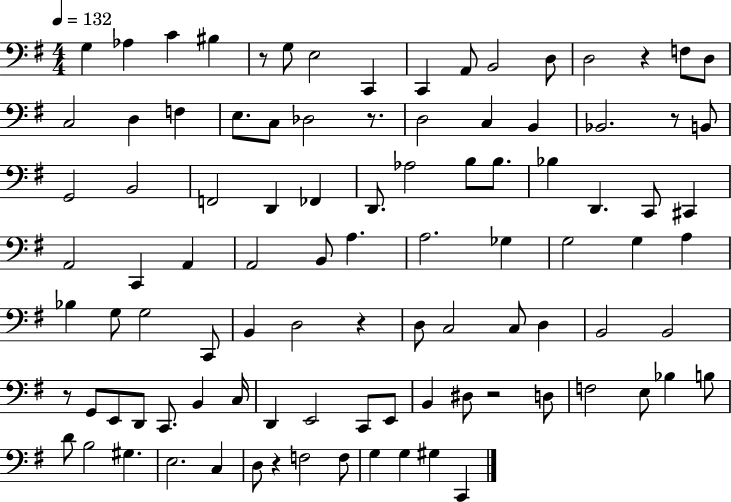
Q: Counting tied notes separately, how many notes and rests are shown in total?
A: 98